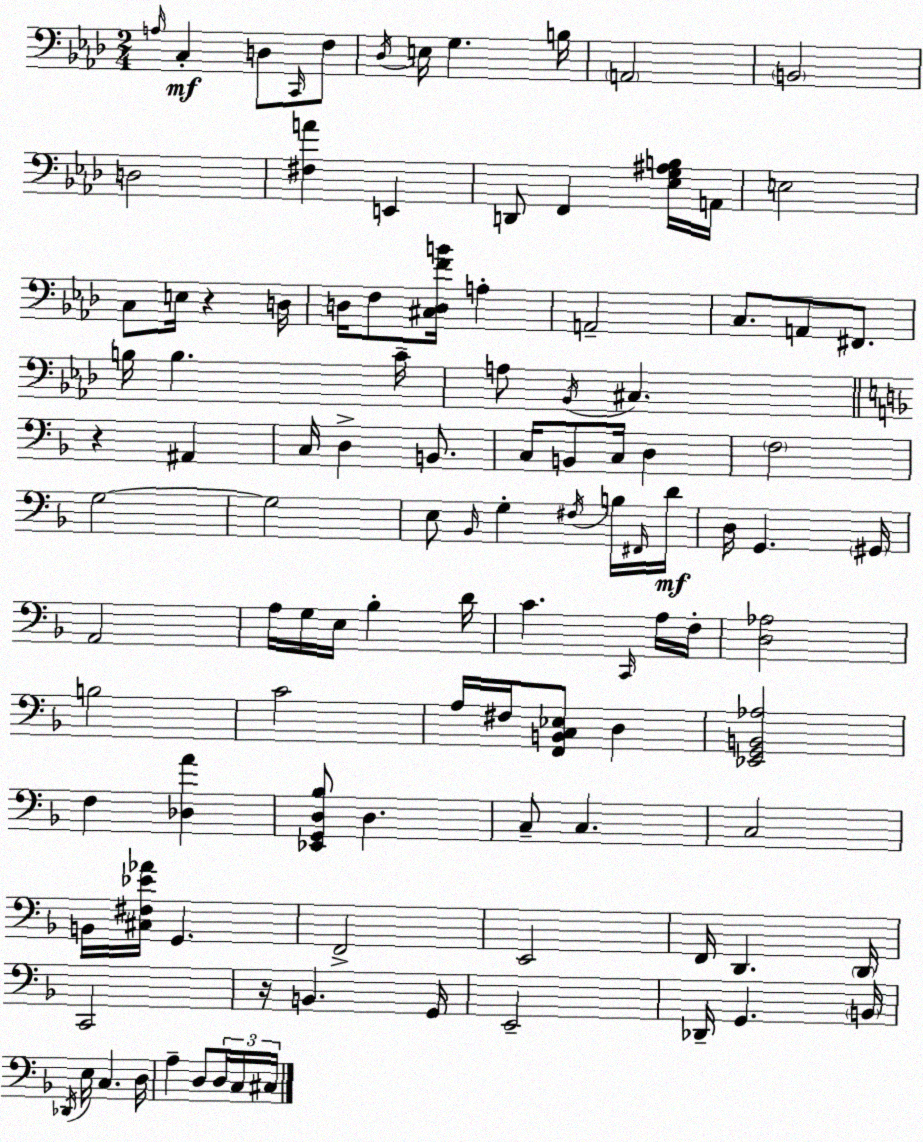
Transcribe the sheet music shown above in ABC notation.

X:1
T:
M:2/4
L:1/8
K:Ab clef=bass
{=A,/2} !mf!.C,2 =D, {C,,/2} F, | {/D,/2} =E,/2 G,3 =B,/2 | =A,,4 | =B,,4 |
=D,4 | [^F,=A]2 =E,,2 | =D,, F,,2 [E,G,^A,=B,]/2 =A,,/2 | =E,4 |
C, =E,/2 z2 =D,/2 | =D,/2 F, [^C,=D,F=B]/2 .=A,2 | !tenuto!=A,,4 | C,3/2 =A,, ^F,,3/2 |
=B,/2 =B,3 !tenuto!C/2 | =A, {/B,,/2} ^C,3 ||
K:F clef=bass
z2 ^A,,2 | C,/2 !accent!D,2 =B,,3/2 | C,/2 =B,, C,/2 D,2 | F,4 |
G,4- | G,4 | E, {B,,/2} .G,2 {/^F,/2} =B,/2 {^F,,/2} !mf!D/2 | D,/2 G,,3 ^G,,/2 |
A,,4 | A,/2 G,/2 E,/2 .B,2 D/2 | C3 {C,,/2} A,/2 .F,/2 | [D,_A,]4 |
=B,4 | C4 | A,/2 ^F,/2 [=F,,=B,,C,_E,] D,2 | [_E,,G,,=B,,_A,]4 |
F,2 [_D,A]2 | [_E,,G,,D,B,] D,3 | !tenuto!C, C,3 | C,4 |
=B,,/2 [^C,^F,_E_A]/2 G,,3 | !accent!F,,4 | E,,4 | F,,/2 D,,3 D,,/2 |
C,,4 | z/2 =B,,3 G,,/2 | !tenuto!E,,4 | !tenuto!_D,,/2 G,,3 =B,,/2 |
{/_D,,/2} E,/2 C,3 =D,/2 | !tenuto!A,2 D, (3D,/2 C,/2 ^C,/2 |]